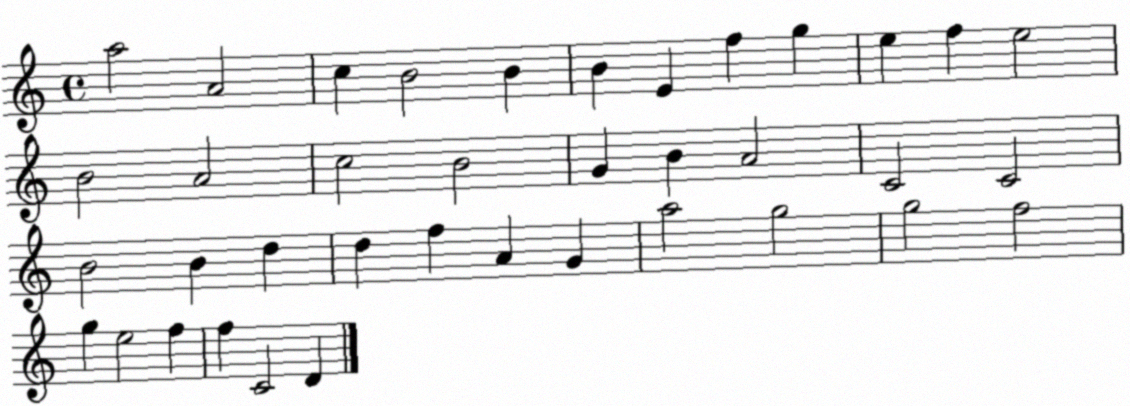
X:1
T:
M:C
L:1/8
K:C
a4 A4 | c2 B4 B2 | B2 E2 f2 g2 | e2 f2 e4 |
B4 A4 | c4 B4 | G2 B2 A4 | C4 C4 |
B4 B2 d2 | d2 f2 A2 G2 | a4 g4 | g4 f4 |
g2 e4 f2 | f2 C4 D2 |]